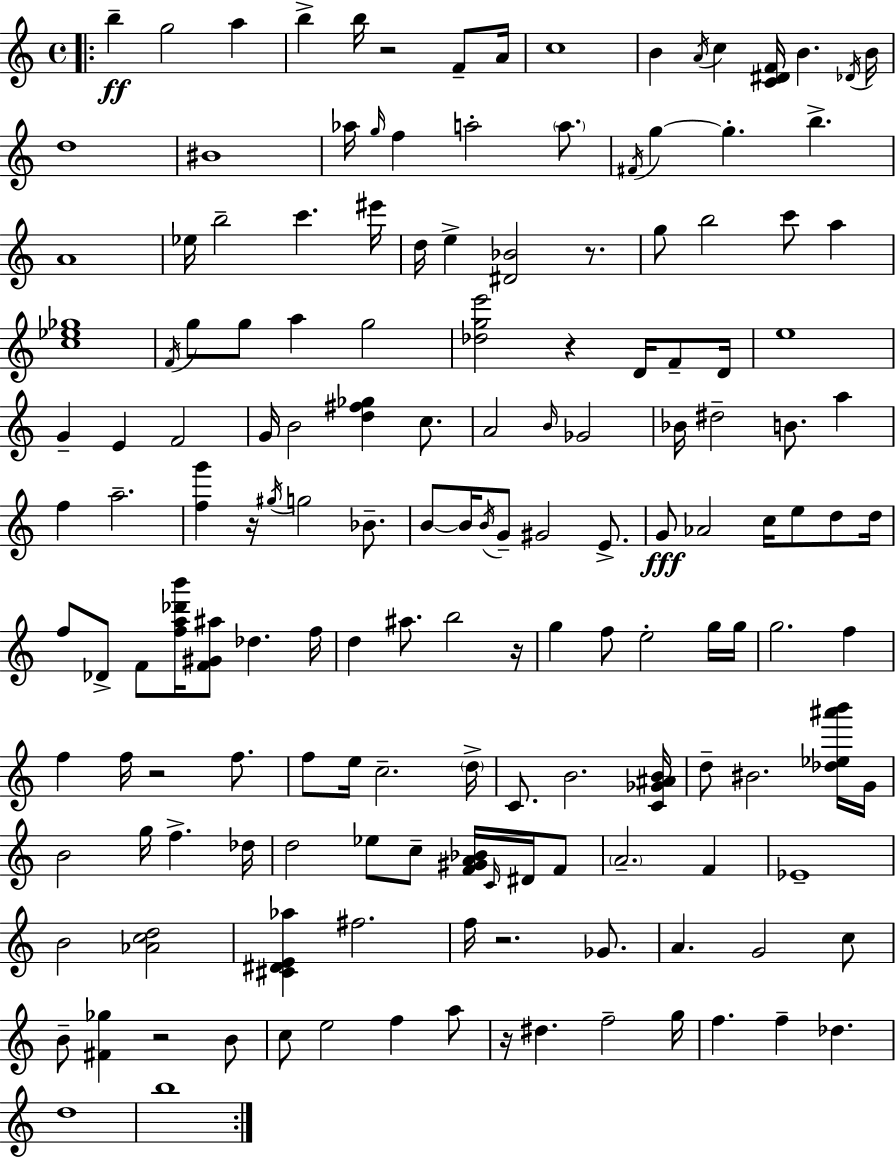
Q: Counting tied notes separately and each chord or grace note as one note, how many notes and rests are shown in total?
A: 159